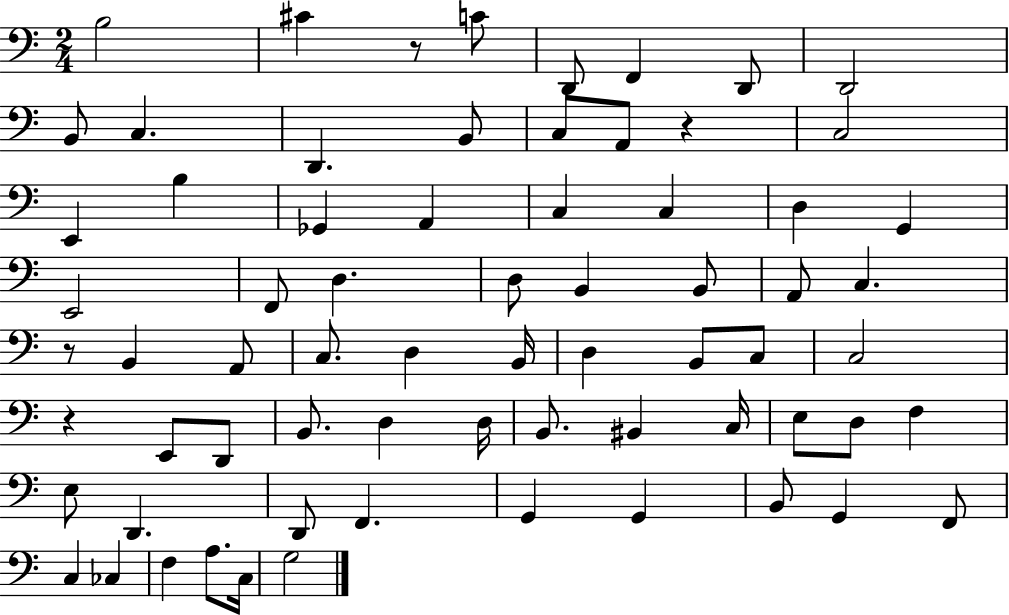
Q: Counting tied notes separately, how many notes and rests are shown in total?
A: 69